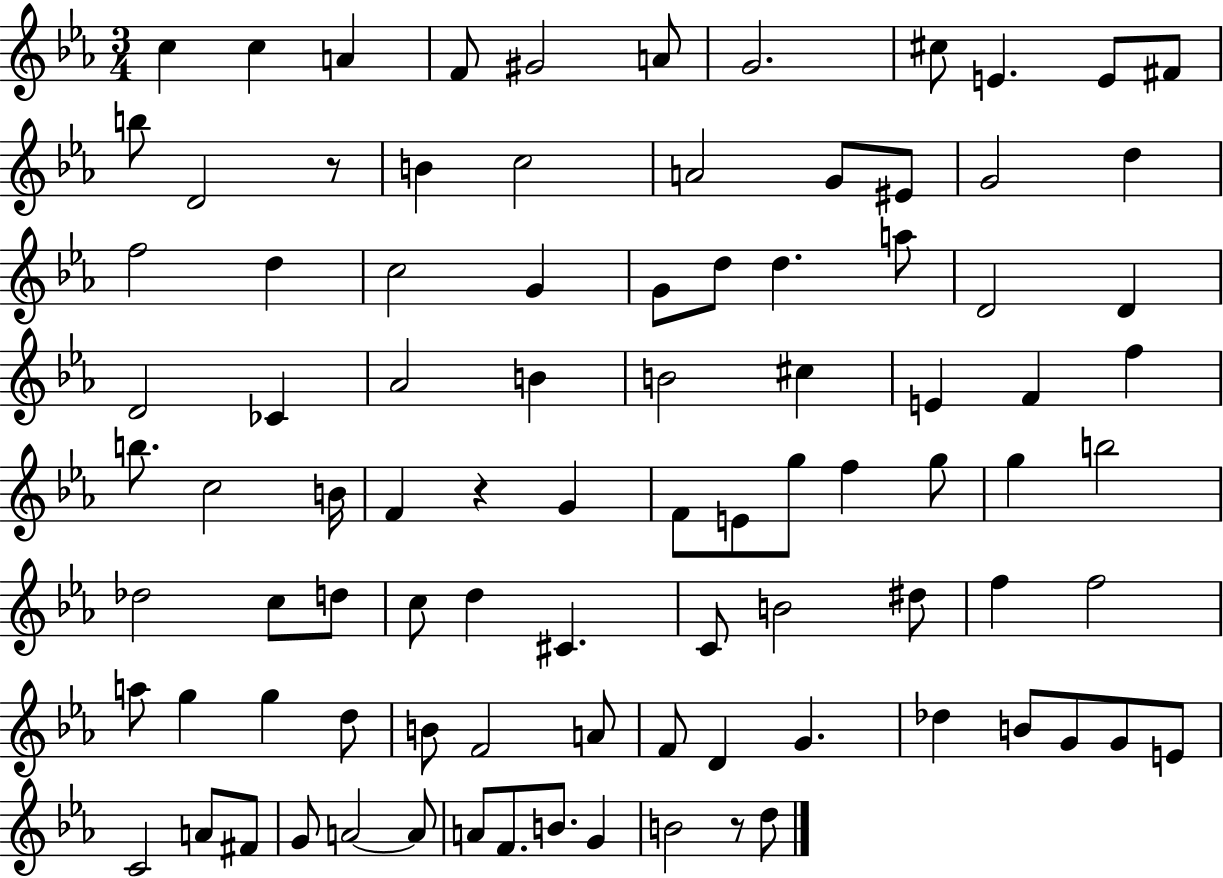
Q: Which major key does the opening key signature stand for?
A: Eb major